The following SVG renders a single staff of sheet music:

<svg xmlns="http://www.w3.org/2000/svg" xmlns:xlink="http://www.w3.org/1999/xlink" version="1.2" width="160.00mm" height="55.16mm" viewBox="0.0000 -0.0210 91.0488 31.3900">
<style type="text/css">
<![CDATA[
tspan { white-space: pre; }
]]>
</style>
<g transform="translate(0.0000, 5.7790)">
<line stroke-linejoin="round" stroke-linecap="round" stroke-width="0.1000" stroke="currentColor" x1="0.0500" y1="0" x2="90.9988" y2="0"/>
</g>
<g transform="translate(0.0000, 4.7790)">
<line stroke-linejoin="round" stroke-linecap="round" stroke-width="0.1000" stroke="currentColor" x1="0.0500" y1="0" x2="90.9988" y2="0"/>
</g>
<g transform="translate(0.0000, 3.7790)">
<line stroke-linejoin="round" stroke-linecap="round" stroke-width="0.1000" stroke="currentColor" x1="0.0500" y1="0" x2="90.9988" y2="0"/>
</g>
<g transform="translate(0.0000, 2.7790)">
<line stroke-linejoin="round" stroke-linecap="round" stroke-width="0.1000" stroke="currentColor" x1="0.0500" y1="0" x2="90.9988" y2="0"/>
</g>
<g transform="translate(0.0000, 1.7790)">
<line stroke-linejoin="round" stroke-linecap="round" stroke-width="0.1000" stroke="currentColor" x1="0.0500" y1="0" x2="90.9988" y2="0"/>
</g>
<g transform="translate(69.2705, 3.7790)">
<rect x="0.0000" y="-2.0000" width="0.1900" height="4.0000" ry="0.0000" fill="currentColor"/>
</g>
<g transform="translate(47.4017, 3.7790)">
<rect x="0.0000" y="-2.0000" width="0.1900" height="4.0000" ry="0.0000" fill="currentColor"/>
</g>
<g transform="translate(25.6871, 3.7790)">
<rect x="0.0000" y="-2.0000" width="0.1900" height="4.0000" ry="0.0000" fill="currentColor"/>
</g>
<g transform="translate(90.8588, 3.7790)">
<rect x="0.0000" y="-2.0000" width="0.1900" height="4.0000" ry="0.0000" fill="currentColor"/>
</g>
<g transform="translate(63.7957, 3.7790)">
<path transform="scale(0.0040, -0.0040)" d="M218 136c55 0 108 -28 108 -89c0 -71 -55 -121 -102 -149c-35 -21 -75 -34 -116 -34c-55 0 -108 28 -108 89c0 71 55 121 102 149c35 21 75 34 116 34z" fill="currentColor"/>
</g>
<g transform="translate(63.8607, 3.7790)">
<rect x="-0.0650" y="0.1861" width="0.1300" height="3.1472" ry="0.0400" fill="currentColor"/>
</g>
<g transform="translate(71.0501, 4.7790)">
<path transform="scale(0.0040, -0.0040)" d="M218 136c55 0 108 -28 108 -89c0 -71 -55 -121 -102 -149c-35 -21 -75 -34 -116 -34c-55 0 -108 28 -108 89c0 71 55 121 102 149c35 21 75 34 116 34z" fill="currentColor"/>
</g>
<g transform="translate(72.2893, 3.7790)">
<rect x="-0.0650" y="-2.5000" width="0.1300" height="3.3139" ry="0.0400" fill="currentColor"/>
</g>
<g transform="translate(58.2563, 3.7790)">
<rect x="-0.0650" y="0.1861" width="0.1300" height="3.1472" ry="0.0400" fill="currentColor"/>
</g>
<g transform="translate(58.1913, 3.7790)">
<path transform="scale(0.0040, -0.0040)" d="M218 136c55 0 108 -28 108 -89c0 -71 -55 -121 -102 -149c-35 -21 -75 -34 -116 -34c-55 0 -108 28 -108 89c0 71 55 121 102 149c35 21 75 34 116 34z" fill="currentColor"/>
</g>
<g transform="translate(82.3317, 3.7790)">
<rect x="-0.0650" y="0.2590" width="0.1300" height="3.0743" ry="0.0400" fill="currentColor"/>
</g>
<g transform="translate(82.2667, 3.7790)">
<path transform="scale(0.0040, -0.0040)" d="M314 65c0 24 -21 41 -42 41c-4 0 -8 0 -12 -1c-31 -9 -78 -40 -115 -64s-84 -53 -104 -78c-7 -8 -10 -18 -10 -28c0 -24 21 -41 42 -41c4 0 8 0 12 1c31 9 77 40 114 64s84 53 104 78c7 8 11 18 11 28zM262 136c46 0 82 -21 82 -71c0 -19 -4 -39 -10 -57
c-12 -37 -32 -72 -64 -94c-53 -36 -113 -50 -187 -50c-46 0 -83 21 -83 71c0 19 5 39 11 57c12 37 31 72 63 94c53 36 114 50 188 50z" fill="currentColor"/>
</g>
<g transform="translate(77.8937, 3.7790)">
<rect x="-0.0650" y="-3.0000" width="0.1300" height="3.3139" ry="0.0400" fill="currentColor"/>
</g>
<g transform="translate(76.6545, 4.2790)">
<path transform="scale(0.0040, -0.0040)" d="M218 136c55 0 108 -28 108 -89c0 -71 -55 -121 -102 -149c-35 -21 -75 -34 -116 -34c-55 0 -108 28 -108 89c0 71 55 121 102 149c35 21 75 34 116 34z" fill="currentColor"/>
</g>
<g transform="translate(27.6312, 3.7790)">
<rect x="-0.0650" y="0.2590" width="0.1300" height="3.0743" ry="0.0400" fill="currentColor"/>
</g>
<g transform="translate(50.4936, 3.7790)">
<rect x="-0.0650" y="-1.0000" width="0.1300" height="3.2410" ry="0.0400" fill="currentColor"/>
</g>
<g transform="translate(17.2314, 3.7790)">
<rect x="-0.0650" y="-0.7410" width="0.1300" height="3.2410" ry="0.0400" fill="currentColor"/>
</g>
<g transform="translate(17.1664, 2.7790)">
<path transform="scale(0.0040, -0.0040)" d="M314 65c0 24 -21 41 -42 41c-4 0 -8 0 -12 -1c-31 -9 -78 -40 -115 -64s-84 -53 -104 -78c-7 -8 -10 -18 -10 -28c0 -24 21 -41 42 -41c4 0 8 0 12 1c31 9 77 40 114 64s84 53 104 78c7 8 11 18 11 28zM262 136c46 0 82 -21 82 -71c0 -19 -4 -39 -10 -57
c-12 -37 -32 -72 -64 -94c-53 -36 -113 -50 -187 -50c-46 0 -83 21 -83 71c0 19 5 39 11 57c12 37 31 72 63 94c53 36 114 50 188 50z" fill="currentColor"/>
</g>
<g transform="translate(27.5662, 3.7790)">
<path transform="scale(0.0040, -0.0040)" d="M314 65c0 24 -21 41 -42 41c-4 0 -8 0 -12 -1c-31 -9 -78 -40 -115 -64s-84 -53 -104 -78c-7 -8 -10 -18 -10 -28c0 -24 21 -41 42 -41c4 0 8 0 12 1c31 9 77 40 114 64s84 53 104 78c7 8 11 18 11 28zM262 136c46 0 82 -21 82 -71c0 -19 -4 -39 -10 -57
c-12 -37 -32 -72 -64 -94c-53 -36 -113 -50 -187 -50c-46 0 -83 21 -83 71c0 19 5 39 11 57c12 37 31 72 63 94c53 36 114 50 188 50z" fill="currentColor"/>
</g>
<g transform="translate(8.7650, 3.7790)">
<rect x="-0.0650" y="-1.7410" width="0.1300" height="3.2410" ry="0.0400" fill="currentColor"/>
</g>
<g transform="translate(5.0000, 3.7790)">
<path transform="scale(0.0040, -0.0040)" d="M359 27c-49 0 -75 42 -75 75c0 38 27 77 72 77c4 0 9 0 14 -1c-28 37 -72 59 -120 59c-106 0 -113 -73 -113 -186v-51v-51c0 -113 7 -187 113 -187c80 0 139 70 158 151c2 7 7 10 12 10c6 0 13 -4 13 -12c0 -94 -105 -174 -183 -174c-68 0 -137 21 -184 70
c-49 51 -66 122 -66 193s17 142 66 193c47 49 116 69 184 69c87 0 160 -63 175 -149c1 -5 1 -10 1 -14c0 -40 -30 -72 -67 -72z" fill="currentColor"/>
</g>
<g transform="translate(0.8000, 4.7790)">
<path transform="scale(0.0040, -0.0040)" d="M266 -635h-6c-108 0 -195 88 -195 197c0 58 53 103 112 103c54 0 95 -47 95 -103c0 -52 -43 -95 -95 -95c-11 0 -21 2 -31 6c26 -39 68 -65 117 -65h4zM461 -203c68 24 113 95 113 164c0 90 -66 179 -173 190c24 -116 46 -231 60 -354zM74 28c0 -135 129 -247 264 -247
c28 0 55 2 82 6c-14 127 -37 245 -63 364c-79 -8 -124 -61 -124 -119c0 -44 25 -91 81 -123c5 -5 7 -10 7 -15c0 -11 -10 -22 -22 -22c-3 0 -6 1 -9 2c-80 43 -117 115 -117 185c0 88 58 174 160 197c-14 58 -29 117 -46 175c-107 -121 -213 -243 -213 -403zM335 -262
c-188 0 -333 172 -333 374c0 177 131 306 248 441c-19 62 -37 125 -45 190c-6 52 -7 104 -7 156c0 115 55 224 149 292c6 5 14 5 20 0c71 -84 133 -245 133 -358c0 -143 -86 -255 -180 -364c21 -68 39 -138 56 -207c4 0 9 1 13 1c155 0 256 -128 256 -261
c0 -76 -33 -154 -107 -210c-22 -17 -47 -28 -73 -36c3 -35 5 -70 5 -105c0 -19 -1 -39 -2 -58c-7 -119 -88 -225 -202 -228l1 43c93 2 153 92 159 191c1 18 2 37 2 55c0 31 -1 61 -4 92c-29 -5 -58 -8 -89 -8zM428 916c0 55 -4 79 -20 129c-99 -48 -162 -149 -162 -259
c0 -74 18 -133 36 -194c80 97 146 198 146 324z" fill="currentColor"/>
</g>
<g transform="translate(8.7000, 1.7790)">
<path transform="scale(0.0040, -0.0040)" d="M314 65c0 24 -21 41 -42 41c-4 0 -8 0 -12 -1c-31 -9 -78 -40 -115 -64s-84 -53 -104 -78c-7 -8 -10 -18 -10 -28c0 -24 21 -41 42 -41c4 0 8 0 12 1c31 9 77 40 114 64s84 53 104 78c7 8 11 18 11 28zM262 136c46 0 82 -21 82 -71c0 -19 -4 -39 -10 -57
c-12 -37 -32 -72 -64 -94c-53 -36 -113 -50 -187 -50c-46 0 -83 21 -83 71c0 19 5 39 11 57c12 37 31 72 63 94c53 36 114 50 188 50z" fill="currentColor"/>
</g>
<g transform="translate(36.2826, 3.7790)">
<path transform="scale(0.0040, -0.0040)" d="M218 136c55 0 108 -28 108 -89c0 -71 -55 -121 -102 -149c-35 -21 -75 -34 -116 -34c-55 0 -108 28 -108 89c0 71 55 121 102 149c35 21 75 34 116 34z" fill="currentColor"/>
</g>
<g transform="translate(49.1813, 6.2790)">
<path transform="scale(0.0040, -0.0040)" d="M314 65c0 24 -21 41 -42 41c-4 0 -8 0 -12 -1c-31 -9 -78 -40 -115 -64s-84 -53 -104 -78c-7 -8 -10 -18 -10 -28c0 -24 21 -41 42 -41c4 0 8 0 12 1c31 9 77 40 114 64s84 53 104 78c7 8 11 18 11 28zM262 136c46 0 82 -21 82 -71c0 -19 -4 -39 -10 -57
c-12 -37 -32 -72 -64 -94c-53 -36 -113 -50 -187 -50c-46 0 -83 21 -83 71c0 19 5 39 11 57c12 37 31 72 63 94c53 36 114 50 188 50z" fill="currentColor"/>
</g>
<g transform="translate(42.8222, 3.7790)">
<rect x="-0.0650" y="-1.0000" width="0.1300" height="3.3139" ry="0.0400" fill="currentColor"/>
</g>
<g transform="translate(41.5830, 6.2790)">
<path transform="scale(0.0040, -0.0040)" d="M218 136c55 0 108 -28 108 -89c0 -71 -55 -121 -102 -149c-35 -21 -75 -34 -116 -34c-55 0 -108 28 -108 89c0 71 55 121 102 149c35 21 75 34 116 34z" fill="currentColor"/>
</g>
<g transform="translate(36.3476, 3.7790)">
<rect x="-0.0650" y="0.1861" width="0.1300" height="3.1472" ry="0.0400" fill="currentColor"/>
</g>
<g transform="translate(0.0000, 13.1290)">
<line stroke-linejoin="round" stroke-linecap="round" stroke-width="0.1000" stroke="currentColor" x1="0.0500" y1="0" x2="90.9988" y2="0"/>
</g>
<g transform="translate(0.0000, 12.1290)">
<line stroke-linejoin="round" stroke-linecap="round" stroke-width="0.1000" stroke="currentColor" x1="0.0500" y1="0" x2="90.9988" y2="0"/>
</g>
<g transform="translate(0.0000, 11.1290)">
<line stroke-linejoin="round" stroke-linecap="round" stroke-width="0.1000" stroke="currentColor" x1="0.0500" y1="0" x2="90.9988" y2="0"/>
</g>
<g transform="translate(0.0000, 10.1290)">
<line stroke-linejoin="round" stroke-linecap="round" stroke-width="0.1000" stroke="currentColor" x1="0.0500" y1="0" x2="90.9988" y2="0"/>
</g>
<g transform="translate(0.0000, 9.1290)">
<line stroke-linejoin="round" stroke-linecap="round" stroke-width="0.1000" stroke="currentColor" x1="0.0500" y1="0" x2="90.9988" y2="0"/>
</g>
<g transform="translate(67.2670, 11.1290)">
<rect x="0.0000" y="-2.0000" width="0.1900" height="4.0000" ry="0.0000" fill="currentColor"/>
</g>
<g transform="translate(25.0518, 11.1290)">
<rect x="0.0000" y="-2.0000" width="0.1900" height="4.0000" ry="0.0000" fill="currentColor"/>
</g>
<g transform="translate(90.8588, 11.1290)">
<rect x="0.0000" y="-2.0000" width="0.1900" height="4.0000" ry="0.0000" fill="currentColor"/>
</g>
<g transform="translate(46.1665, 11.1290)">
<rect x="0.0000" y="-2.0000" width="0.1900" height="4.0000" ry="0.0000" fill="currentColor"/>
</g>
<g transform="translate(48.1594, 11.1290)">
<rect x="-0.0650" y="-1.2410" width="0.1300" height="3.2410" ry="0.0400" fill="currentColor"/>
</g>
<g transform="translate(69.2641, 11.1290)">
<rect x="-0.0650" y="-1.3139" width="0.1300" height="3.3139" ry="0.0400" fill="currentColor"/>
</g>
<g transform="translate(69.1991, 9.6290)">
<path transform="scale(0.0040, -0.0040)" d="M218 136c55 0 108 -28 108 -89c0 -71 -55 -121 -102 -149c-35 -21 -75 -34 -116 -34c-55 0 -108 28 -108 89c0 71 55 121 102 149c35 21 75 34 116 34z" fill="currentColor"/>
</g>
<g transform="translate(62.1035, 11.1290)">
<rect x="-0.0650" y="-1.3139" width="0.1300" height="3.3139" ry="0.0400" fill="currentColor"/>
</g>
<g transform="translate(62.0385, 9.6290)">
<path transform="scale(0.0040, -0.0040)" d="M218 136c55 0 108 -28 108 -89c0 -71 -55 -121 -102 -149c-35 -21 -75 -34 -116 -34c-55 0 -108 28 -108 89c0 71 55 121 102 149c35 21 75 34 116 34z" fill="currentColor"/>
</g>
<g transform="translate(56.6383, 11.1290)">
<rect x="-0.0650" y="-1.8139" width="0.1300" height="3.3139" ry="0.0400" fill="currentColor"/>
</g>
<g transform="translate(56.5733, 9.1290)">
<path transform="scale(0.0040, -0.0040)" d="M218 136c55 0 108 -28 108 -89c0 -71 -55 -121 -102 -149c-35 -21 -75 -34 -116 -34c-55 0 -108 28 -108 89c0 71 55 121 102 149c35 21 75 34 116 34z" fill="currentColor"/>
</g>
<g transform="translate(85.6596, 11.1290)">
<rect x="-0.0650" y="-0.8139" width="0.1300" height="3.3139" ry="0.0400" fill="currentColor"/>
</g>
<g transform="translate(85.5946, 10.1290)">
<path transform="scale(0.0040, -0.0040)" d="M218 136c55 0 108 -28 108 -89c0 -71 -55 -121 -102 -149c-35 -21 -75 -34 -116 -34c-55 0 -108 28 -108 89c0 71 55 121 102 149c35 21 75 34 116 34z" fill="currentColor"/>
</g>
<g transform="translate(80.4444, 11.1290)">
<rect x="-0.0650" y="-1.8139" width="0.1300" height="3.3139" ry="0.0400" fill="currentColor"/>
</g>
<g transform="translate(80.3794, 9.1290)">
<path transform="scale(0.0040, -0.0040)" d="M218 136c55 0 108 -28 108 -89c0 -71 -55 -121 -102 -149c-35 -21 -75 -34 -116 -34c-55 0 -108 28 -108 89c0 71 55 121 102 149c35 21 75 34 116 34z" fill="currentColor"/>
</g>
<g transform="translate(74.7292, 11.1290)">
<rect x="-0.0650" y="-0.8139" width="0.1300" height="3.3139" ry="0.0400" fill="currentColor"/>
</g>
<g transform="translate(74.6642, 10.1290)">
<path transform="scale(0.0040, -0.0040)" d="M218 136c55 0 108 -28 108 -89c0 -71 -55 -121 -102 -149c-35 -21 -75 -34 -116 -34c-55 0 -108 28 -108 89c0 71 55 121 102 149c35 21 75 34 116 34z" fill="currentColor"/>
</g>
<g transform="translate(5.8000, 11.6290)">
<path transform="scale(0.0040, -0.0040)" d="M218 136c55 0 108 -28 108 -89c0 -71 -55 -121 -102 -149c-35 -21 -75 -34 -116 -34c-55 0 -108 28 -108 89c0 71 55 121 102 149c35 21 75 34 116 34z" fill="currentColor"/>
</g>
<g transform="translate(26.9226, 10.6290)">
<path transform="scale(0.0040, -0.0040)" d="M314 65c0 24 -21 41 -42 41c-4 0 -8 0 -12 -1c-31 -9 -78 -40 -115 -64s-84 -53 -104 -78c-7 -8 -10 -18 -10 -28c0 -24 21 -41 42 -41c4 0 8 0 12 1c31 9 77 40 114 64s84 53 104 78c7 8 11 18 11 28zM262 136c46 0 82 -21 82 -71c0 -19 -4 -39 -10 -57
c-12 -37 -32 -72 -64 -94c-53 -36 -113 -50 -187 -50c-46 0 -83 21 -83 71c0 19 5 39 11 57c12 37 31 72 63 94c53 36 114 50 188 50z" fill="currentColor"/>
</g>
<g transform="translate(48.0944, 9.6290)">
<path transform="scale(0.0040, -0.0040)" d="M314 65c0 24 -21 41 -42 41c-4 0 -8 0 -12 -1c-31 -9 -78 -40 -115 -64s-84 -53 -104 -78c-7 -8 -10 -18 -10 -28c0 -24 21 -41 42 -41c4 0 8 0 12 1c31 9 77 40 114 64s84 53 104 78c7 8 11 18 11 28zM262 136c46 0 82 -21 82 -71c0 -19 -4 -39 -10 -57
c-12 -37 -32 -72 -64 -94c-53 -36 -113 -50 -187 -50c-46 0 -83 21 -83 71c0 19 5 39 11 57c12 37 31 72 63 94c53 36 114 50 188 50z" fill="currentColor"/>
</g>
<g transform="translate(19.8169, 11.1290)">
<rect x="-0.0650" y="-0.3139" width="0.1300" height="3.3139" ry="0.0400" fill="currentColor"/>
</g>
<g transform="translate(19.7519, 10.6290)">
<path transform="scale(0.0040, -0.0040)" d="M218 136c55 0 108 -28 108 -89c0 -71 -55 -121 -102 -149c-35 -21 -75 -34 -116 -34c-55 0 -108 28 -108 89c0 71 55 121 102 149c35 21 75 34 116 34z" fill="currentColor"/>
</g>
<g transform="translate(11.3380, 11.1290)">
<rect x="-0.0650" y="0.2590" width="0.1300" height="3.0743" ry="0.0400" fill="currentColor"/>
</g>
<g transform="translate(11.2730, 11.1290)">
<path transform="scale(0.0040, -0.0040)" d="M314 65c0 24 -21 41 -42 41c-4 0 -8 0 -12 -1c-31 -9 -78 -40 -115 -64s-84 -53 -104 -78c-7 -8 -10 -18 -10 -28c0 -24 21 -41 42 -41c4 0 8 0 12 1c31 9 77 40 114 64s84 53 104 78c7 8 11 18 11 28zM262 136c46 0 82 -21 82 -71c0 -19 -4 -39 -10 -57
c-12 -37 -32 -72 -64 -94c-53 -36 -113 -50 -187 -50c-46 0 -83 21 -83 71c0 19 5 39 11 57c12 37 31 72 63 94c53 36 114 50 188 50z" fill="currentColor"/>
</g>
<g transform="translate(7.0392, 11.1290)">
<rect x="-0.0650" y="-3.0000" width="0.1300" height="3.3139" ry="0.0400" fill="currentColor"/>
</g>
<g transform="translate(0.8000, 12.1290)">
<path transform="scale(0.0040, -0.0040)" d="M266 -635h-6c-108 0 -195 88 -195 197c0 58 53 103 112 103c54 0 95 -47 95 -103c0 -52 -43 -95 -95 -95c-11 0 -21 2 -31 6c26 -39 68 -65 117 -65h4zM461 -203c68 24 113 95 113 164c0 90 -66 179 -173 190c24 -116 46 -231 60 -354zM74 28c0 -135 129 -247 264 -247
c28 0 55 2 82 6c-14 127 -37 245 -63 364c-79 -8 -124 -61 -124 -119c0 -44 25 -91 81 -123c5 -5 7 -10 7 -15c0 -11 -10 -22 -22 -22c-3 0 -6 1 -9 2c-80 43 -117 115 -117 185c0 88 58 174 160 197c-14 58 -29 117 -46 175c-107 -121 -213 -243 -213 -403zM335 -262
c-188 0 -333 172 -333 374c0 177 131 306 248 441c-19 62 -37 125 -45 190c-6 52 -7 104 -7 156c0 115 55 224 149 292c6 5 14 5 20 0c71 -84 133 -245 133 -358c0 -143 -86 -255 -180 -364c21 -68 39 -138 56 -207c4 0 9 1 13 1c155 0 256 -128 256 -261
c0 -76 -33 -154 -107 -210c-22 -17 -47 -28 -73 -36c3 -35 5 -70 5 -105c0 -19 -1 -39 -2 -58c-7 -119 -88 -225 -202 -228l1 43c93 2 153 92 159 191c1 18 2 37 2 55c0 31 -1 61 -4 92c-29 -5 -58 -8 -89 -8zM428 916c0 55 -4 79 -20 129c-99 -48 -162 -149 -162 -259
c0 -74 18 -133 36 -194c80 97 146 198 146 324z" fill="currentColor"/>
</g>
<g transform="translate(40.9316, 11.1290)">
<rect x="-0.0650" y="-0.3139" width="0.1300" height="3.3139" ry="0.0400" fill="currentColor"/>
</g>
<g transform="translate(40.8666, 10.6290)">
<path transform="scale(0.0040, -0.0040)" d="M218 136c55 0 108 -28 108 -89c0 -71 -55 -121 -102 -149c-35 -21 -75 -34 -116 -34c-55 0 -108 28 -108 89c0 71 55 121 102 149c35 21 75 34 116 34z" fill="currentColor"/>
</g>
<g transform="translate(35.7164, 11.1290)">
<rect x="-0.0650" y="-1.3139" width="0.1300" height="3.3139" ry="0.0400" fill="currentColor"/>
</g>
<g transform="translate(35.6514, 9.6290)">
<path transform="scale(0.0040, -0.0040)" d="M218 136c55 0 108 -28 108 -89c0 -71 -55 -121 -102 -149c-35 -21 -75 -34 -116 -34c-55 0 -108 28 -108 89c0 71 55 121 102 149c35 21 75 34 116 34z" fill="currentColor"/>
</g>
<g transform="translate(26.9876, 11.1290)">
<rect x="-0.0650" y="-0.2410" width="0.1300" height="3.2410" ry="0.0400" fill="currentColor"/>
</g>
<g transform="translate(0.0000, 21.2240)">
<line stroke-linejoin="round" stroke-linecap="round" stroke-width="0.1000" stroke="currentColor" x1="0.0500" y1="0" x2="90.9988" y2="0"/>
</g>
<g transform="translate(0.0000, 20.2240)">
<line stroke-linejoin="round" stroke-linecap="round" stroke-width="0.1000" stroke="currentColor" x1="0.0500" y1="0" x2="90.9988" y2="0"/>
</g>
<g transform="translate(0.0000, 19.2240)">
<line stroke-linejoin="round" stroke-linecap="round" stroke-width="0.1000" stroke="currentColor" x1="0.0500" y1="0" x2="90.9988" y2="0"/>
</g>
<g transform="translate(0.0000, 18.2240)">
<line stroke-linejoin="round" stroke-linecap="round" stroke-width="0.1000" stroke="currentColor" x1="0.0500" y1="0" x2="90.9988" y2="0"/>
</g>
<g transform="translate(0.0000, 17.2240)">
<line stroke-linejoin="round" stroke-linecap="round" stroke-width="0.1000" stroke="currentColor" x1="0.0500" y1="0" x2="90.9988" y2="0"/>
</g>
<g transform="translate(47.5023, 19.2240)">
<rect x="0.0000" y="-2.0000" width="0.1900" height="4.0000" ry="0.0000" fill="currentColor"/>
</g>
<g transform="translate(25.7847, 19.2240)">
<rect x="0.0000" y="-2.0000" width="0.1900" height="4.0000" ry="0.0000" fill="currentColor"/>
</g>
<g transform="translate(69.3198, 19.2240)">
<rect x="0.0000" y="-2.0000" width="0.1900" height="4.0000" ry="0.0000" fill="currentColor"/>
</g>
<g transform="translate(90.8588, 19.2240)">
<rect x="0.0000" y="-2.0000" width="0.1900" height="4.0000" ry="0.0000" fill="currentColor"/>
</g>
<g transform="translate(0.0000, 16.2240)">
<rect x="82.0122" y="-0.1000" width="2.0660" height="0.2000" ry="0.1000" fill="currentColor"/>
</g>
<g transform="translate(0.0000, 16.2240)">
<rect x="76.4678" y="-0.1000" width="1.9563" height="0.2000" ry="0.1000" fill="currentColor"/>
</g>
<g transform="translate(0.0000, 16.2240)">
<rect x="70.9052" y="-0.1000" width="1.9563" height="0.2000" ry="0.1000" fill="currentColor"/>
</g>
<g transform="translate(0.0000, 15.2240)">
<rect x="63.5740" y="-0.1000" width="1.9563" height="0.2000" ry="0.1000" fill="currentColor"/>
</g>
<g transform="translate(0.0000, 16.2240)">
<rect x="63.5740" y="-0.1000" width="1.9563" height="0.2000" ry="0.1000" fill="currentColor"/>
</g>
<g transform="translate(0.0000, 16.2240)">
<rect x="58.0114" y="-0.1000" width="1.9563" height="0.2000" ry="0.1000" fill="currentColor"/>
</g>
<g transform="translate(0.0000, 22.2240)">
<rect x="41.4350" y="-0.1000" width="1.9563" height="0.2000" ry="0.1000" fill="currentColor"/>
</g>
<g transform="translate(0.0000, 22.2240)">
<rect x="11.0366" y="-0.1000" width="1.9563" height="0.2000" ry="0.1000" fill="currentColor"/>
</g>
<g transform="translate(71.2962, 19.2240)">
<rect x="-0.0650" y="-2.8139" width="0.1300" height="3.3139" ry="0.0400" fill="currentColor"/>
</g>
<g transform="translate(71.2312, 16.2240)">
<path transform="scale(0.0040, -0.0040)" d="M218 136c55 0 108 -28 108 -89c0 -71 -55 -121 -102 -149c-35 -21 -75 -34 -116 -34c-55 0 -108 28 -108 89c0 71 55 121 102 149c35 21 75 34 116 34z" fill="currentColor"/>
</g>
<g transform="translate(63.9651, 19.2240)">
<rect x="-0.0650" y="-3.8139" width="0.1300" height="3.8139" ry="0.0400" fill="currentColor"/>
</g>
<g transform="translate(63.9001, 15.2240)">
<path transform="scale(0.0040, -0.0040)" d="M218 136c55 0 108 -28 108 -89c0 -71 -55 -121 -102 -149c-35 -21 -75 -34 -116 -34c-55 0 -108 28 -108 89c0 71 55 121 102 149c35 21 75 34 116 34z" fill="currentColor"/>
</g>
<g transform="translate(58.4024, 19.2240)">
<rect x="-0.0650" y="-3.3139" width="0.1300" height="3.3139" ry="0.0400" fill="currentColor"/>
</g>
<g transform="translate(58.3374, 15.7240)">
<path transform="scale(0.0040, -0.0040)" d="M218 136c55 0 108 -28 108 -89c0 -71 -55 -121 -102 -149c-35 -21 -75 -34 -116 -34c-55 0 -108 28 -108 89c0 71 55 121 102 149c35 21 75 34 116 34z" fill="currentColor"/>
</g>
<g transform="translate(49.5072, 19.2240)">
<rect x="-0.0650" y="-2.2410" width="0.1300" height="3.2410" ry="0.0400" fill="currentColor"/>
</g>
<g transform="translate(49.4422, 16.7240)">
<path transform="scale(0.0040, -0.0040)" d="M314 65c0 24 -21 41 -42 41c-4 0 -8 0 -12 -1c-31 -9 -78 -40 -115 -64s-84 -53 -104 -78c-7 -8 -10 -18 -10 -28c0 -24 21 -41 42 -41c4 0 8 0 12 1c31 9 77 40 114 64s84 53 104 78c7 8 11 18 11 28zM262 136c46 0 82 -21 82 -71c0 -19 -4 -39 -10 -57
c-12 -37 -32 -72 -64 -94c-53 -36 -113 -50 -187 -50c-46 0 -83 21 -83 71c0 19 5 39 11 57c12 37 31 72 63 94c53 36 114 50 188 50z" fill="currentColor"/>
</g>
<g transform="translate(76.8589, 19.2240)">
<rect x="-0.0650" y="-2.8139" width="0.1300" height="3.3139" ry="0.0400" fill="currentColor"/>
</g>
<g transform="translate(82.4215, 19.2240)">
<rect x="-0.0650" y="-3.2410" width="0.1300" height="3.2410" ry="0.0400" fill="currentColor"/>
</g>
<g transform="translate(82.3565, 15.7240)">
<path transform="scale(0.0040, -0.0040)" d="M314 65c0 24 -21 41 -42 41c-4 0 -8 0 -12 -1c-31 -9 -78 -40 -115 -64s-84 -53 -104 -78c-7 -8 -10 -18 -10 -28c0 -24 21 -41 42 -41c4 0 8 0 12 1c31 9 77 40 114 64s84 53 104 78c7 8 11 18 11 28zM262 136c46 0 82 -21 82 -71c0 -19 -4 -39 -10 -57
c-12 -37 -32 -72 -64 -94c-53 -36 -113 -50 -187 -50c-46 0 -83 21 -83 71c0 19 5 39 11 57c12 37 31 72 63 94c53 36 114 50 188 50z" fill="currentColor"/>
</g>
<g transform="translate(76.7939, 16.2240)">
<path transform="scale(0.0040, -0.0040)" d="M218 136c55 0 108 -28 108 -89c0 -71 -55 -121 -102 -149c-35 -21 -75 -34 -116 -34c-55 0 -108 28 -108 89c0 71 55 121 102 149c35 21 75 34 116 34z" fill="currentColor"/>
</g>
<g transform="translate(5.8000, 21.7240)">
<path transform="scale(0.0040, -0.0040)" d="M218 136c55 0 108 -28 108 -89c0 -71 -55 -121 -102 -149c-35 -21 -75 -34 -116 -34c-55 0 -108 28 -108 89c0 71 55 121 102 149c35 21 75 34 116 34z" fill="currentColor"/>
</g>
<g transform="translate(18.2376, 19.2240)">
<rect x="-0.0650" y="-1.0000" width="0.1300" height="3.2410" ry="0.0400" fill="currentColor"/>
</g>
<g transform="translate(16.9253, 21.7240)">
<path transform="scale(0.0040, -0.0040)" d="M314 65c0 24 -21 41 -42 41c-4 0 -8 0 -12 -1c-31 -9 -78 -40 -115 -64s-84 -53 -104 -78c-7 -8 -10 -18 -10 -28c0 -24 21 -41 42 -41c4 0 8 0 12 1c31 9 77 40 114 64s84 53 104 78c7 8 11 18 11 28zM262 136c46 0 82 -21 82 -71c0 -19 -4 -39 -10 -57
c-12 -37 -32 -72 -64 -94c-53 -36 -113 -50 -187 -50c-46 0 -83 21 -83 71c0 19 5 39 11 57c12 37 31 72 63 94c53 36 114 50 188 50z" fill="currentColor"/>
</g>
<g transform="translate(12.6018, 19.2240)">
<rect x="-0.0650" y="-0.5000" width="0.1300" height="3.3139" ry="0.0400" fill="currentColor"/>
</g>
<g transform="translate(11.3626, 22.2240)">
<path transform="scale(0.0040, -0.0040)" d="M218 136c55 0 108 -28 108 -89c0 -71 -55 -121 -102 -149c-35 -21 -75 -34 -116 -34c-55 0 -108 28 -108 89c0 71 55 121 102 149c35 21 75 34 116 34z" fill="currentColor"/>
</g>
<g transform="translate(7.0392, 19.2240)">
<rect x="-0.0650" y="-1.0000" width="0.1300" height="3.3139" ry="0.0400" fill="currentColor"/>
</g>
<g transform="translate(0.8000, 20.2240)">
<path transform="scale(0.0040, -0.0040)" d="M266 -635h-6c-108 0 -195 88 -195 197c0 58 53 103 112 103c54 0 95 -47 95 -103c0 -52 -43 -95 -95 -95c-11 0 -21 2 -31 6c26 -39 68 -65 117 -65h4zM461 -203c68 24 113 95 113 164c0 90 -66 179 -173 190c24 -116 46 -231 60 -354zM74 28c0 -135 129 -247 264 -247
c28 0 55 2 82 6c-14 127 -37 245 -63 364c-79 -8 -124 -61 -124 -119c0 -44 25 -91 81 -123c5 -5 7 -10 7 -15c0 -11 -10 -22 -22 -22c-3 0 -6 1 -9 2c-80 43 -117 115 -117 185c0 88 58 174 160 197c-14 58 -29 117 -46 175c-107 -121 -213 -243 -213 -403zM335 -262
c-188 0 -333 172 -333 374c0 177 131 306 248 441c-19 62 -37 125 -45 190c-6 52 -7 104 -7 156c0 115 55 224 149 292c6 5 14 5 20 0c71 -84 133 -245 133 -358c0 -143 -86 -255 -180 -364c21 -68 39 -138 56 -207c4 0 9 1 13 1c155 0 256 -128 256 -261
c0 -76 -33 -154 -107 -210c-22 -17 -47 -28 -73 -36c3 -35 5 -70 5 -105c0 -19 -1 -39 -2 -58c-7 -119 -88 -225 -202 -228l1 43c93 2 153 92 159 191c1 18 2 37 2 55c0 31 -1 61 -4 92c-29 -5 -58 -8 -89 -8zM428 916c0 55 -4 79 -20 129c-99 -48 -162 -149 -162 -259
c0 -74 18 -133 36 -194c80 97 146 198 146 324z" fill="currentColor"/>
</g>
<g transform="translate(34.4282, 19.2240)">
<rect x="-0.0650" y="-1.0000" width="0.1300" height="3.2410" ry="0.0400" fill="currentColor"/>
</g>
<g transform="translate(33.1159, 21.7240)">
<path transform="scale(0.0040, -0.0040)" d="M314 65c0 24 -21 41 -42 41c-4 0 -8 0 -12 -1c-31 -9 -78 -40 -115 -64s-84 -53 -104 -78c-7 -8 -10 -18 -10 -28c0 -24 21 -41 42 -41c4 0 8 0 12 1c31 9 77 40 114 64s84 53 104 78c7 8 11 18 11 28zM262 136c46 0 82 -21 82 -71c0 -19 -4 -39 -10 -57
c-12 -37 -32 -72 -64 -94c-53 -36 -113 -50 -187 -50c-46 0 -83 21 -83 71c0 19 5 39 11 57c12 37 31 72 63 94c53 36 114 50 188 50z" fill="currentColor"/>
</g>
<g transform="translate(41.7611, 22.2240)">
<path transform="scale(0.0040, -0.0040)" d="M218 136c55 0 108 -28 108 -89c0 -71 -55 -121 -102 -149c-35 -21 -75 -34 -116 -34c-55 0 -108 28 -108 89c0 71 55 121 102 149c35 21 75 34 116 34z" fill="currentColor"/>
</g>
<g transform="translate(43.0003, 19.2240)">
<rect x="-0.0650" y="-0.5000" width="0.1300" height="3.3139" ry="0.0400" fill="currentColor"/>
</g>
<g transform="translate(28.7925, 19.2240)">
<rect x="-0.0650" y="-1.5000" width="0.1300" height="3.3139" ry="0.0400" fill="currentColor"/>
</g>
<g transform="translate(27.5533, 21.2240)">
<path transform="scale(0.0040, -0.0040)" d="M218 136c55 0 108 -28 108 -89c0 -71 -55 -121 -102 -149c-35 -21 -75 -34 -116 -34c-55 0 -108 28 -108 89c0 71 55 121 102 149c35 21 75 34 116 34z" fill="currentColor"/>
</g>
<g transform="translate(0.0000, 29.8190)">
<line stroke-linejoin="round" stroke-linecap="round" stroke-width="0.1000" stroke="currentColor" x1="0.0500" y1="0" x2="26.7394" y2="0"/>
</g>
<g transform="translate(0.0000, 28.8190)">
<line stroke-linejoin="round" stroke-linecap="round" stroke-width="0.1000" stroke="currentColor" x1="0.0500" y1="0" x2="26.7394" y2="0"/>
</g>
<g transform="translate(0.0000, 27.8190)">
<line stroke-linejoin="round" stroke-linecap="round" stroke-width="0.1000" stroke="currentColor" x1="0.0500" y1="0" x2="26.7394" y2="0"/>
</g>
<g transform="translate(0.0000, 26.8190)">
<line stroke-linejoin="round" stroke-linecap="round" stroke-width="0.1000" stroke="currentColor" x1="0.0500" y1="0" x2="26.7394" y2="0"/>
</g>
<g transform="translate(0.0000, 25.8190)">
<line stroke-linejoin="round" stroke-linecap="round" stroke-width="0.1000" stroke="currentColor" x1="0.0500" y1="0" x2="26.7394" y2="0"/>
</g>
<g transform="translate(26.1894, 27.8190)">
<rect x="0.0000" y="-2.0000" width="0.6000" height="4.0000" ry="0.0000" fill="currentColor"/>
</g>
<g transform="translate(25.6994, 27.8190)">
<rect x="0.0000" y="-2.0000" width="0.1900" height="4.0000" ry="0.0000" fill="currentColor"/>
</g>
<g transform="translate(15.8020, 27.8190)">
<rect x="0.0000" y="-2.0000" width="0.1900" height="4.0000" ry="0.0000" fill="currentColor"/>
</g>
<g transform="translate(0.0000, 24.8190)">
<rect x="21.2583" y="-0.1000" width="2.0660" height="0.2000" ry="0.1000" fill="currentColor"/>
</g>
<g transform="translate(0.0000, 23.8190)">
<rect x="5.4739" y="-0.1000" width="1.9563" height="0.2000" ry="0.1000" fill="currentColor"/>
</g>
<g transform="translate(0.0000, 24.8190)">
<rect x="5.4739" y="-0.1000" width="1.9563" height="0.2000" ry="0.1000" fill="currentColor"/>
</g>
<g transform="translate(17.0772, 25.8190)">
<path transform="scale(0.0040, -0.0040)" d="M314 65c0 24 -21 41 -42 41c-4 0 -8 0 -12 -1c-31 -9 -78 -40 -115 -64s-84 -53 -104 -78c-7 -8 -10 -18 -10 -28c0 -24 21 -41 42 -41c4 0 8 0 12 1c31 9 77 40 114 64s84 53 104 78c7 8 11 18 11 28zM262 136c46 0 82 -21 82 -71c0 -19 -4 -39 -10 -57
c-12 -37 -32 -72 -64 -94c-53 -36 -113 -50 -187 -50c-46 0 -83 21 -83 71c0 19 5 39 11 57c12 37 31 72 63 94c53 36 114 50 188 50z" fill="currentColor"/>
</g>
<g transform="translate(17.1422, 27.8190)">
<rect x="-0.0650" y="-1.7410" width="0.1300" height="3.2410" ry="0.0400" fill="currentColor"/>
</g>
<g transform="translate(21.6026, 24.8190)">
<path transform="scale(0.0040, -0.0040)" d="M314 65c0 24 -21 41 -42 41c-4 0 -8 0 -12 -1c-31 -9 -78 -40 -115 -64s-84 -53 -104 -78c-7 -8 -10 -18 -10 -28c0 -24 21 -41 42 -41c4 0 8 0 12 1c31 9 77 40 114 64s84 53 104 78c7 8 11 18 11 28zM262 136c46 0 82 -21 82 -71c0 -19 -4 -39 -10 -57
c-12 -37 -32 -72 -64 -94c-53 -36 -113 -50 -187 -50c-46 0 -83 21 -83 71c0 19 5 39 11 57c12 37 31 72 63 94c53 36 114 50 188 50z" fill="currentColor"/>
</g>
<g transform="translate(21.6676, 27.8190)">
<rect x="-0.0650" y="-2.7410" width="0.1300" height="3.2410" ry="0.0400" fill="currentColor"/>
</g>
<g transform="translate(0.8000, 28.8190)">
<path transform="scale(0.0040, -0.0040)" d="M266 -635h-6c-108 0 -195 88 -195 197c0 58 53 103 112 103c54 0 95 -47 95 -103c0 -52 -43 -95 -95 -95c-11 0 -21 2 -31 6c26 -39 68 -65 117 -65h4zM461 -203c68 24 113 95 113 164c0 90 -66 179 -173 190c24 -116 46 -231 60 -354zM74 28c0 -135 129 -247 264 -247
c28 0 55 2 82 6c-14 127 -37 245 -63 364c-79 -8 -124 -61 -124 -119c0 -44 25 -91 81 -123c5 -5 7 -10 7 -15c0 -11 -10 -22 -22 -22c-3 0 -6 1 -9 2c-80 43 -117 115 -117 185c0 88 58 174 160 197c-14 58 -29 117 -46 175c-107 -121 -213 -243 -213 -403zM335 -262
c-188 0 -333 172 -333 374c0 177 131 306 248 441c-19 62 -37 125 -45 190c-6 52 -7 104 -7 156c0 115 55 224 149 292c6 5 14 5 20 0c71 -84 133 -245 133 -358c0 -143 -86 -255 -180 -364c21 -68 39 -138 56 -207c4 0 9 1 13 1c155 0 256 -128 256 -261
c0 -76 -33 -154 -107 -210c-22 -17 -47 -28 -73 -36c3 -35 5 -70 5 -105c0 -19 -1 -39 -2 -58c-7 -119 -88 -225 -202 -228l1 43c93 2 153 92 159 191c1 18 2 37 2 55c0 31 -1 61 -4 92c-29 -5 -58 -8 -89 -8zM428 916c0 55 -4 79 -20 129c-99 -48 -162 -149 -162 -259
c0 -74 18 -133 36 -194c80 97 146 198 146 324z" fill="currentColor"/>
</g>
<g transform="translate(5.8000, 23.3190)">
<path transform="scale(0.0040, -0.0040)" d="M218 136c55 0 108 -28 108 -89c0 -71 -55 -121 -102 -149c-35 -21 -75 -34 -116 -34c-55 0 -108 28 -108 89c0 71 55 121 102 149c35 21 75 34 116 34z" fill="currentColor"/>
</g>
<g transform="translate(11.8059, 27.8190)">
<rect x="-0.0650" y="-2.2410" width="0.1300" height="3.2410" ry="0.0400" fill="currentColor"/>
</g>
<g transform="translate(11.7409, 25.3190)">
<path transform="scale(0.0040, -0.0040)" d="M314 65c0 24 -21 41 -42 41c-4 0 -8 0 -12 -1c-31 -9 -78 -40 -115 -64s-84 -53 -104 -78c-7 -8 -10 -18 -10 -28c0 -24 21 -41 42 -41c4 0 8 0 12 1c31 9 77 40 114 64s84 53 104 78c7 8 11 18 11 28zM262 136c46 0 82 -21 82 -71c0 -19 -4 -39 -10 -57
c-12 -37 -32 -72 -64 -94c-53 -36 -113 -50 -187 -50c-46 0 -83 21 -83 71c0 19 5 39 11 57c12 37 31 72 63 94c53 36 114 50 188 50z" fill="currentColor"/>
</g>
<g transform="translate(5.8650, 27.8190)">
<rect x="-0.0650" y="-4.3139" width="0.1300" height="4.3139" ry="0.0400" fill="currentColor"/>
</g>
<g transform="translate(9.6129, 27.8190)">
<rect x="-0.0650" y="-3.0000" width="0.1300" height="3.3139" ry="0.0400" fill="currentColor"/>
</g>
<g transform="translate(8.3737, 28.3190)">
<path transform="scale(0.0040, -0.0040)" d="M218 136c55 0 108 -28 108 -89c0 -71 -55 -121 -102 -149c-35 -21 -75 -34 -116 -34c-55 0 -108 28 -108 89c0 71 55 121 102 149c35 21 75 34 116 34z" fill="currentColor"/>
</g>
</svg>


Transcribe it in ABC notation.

X:1
T:
M:C
L:1/8
K:C
f4 d4 | B4 B2 D2 | D4 B2 B2 | G2 A2 B4 |
A2 B4 c2 | c4 e2 c2 | e4 f2 e2 | e2 d2 f2 d2 |
D2 C2 D4 | E2 D4 C2 | g4 b2 c'2 | a2 a2 b4 |
d'2 A2 g4 | f4 a4 |]